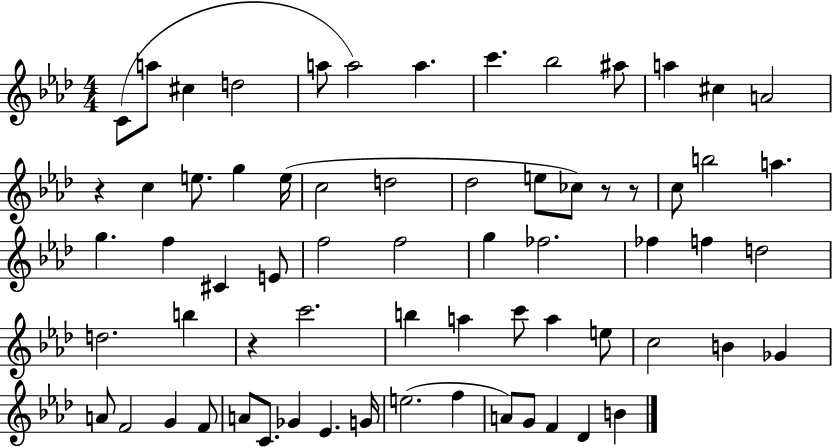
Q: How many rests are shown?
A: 4